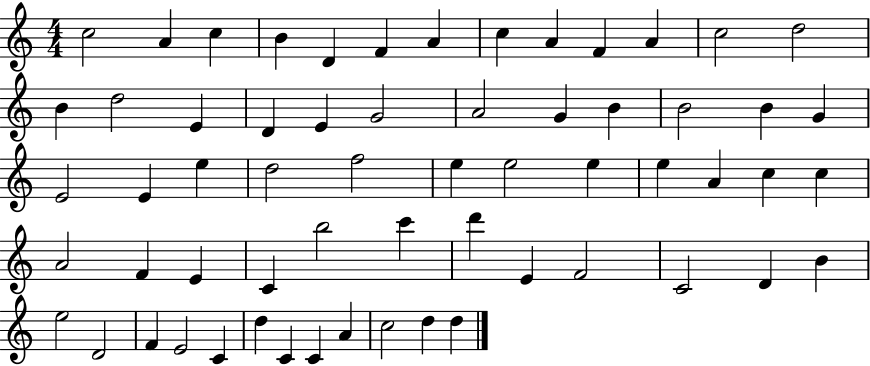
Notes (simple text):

C5/h A4/q C5/q B4/q D4/q F4/q A4/q C5/q A4/q F4/q A4/q C5/h D5/h B4/q D5/h E4/q D4/q E4/q G4/h A4/h G4/q B4/q B4/h B4/q G4/q E4/h E4/q E5/q D5/h F5/h E5/q E5/h E5/q E5/q A4/q C5/q C5/q A4/h F4/q E4/q C4/q B5/h C6/q D6/q E4/q F4/h C4/h D4/q B4/q E5/h D4/h F4/q E4/h C4/q D5/q C4/q C4/q A4/q C5/h D5/q D5/q